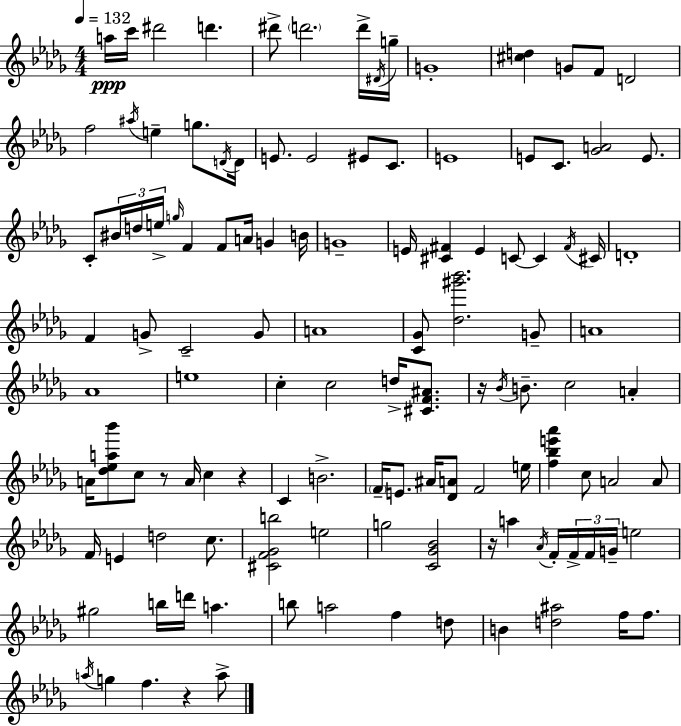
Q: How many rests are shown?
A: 5